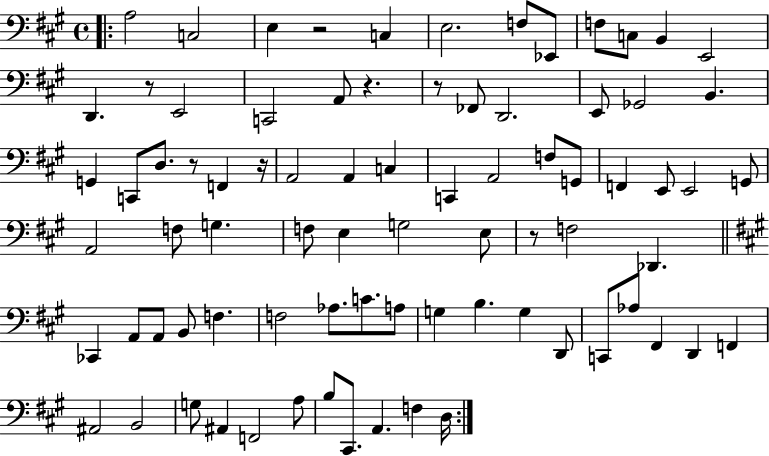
{
  \clef bass
  \time 4/4
  \defaultTimeSignature
  \key a \major
  \repeat volta 2 { \bar ".|:" a2 c2 | e4 r2 c4 | e2. f8 ees,8 | f8 c8 b,4 e,2 | \break d,4. r8 e,2 | c,2 a,8 r4. | r8 fes,8 d,2. | e,8 ges,2 b,4. | \break g,4 c,8 d8. r8 f,4 r16 | a,2 a,4 c4 | c,4 a,2 f8 g,8 | f,4 e,8 e,2 g,8 | \break a,2 f8 g4. | f8 e4 g2 e8 | r8 f2 des,4. | \bar "||" \break \key a \major ces,4 a,8 a,8 b,8 f4. | f2 aes8. c'8. a8 | g4 b4. g4 d,8 | c,8 aes8 fis,4 d,4 f,4 | \break ais,2 b,2 | g8 ais,4 f,2 a8 | b8 cis,8. a,4. f4 d16 | }
}